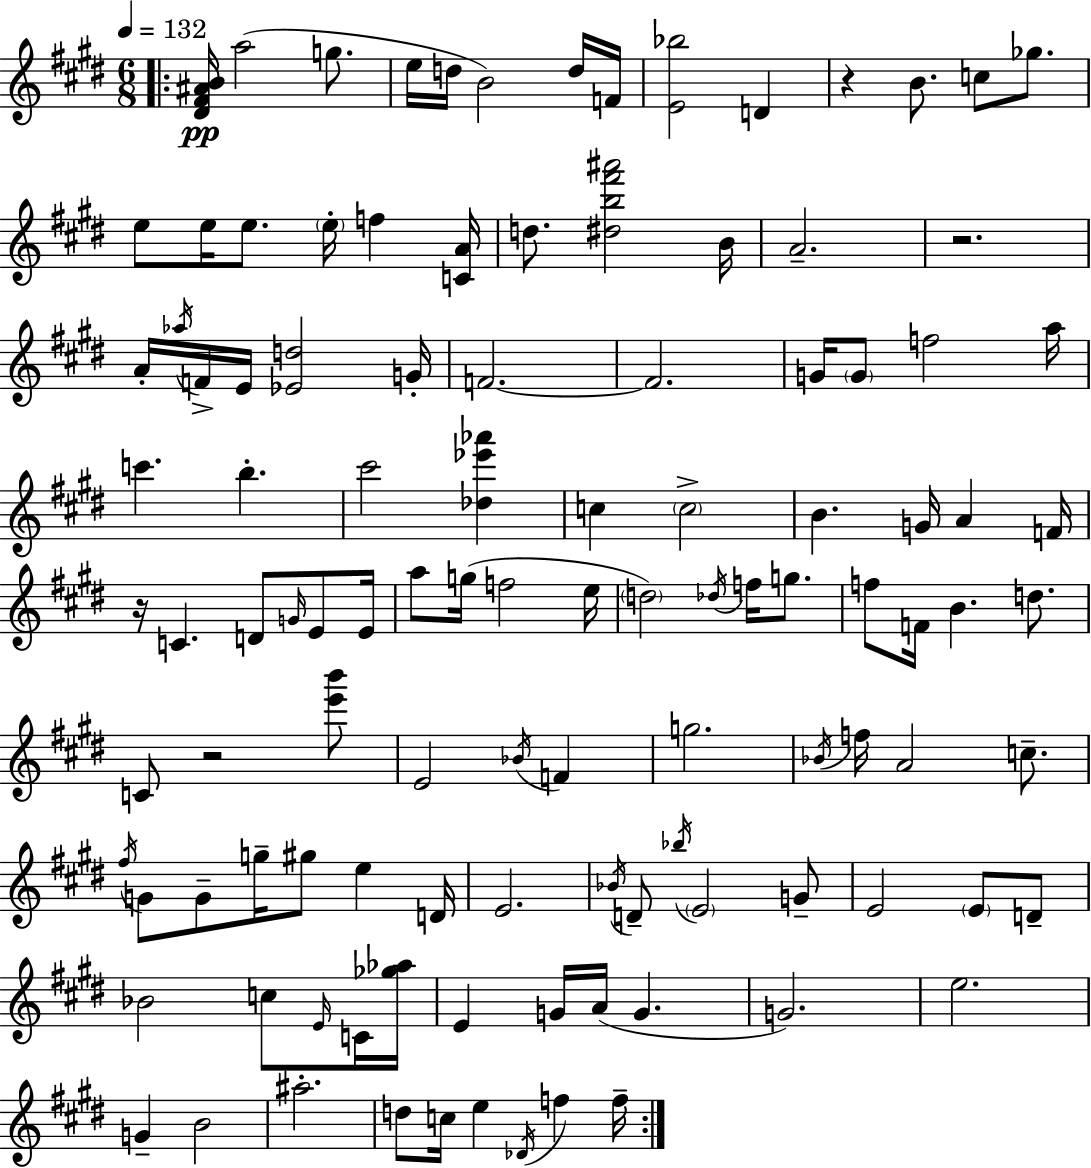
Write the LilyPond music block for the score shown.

{
  \clef treble
  \numericTimeSignature
  \time 6/8
  \key e \major
  \tempo 4 = 132
  \repeat volta 2 { \bar ".|:" <dis' fis' ais' b'>16\pp a''2( g''8. | e''16 d''16 b'2) d''16 f'16 | <e' bes''>2 d'4 | r4 b'8. c''8 ges''8. | \break e''8 e''16 e''8. \parenthesize e''16-. f''4 <c' a'>16 | d''8. <dis'' b'' fis''' ais'''>2 b'16 | a'2.-- | r2. | \break a'16-. \acciaccatura { aes''16 } f'16-> e'16 <ees' d''>2 g'16-. | f'2.~ | f'2. | g'16 \parenthesize g'8 f''2 a''16 | \break c'''4. b''4.-. | cis'''2 <des'' ees''' aes'''>4 | c''4 \parenthesize c''2-> | b'4. g'16 a'4 f'16 | \break r16 c'4. d'8 \grace { g'16 } e'8 e'16 | a''8 g''16( f''2 e''16 | \parenthesize d''2) \acciaccatura { des''16 } f''16 g''8. | f''8 f'16 b'4. d''8. | \break c'8 r2 <e''' b'''>8 | e'2 \acciaccatura { bes'16 } f'4 | g''2. | \acciaccatura { bes'16 } f''16 a'2 c''8.-- | \break \acciaccatura { fis''16 } g'8 g'8-- g''16-- gis''8 e''4 d'16 | e'2. | \acciaccatura { bes'16 } d'8-- \acciaccatura { bes''16 } \parenthesize e'2 g'8-- | e'2 \parenthesize e'8 d'8-- | \break bes'2 c''8 \grace { e'16 } c'16 <ges'' aes''>16 | e'4 g'16 a'16( g'4. | g'2.) | e''2. | \break g'4-- b'2 | ais''2.-. | d''8 c''16 e''4 \acciaccatura { des'16 } f''4 f''16-- | }
}